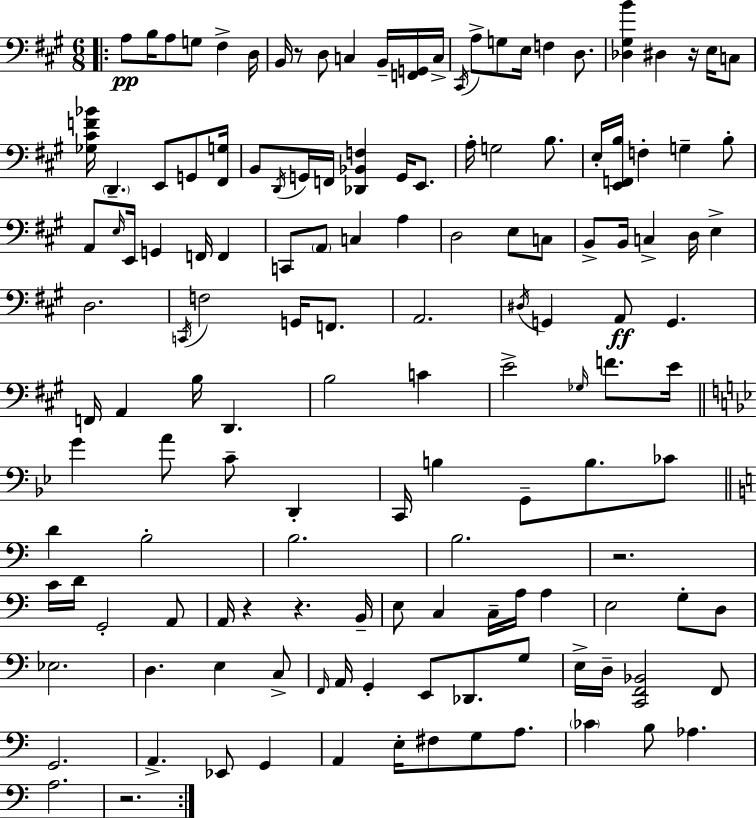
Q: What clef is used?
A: bass